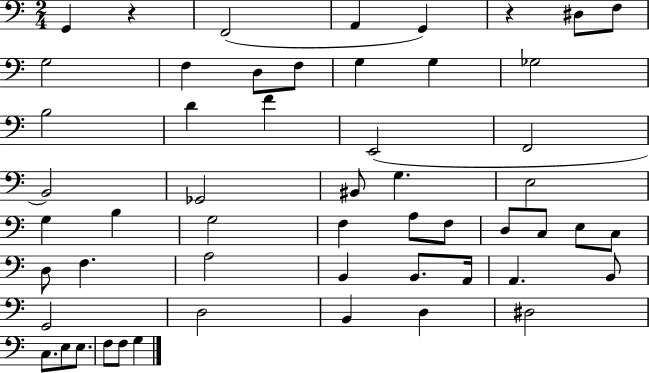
G2/q R/q F2/h A2/q G2/q R/q D#3/e F3/e G3/h F3/q D3/e F3/e G3/q G3/q Gb3/h B3/h D4/q F4/q E2/h F2/h B2/h Gb2/h B#2/e G3/q. E3/h G3/q B3/q G3/h F3/q A3/e F3/e D3/e C3/e E3/e C3/e D3/e F3/q. A3/h B2/q B2/e. A2/s A2/q. B2/e G2/h D3/h B2/q D3/q D#3/h C3/e. E3/e E3/e. F3/e F3/e G3/q